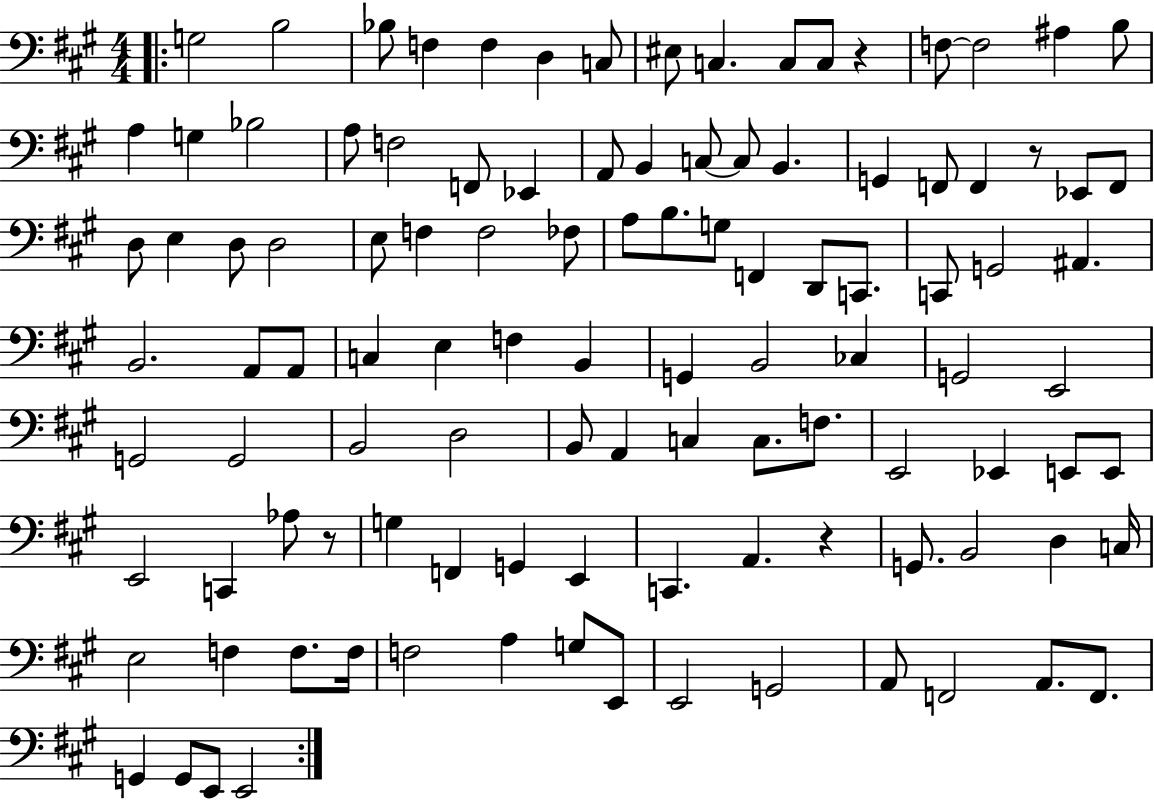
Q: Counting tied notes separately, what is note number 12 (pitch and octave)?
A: F3